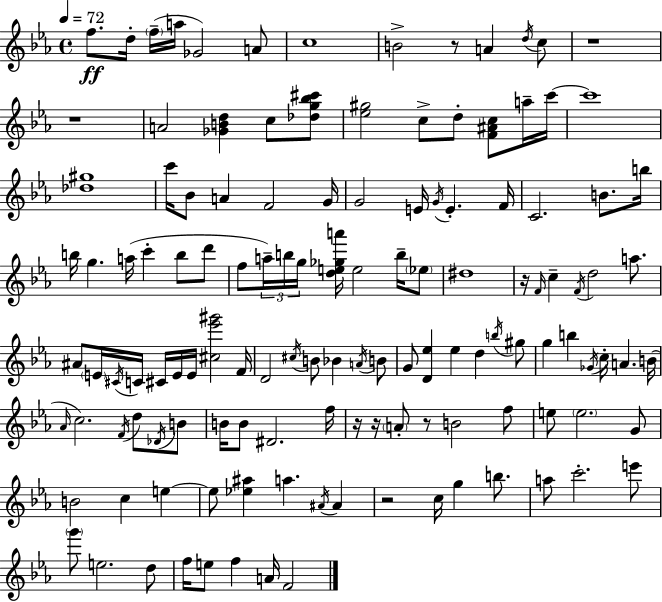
X:1
T:
M:C
L:1/8
Q:1/4=72
K:Cm
!ff!f3/2 .d/2 (!tenuto!f/2 =a/2 _G4) =A | c8 | !accent!=B4 z =A2 {/d/2} c | z8 |
z8 | =A4 [_G=Bd]2 c [_d=g_b^c'] | [e^g]4 !accent!c .d [F^Ac] !tenuto!=a/2 c'/2- | c'8 |
[_d^g]8 | c'/2 B =A2 F4 G/2 | G4 =E/2 {/G/2} .=E3 F/2 | C6 =B3/2 =b/2 |
=b/2 g3 (=a/2 .c'2 =b d' | f (3!tenuto!=a/2) =b/2 g/2 [d=e_g=a']/2 =e4 !tenuto!=b/2 _e | ^d8 | z/2 {F/2} !tenuto!c2 {/F/2} d4 =a3/2 |
^A =E/2 {/^C/2} =C/2 ^C/2 =E/2 =E/2 [^c_e'^g']4 F/2 | D4 {/^c/2} =B _B2 {/=A/2} =B | G [De]2 e2 d2 {/=b/2} ^g | g2 =b2 {/_G/2} .c/2 =A3 (=B/2 |
{A/2} c6) {/F/2} d {/_D/2} =B | =B/2 =B ^D6 f/2 | z/2 z/2 .=A z =B4 f | =e =e6 G |
=B4 c2 =e2- | =e [_e^a]2 =a3 {/^A/2} ^A2 | z4 c/2 g2 =b3/2 | =a .c'6 =e' |
g' =e6 d | f/2 =e f2 =A/2 F4 |]